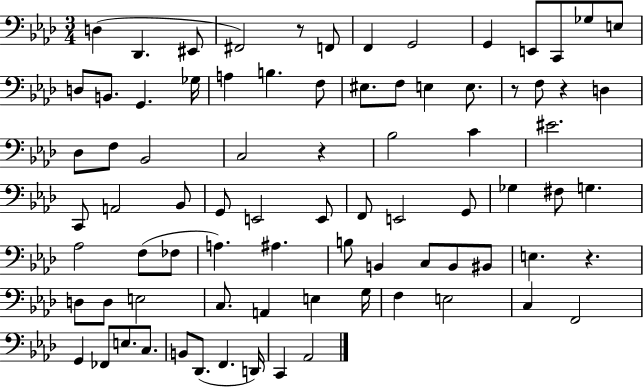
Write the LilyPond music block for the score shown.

{
  \clef bass
  \numericTimeSignature
  \time 3/4
  \key aes \major
  d4( des,4. eis,8 | fis,2) r8 f,8 | f,4 g,2 | g,4 e,8 c,8 ges8 e8 | \break d8 b,8. g,4. ges16 | a4 b4. f8 | eis8. f8 e4 e8. | r8 f8 r4 d4 | \break des8 f8 bes,2 | c2 r4 | bes2 c'4 | eis'2. | \break c,8 a,2 bes,8 | g,8 e,2 e,8 | f,8 e,2 g,8 | ges4 fis8 g4. | \break aes2 f8( fes8 | a4.) ais4. | b8 b,4 c8 b,8 bis,8 | e4. r4. | \break d8 d8 e2 | c8. a,4 e4 g16 | f4 e2 | c4 f,2 | \break g,4 fes,8 e8. c8. | b,8 des,8.( f,4. d,16) | c,4 aes,2 | \bar "|."
}